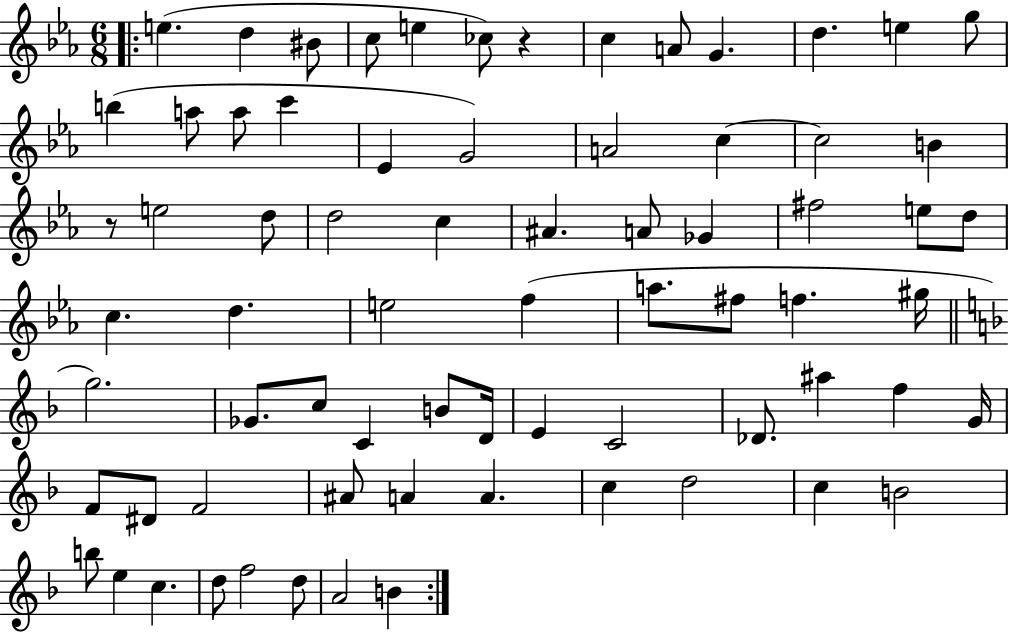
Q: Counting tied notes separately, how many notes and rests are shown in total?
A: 72